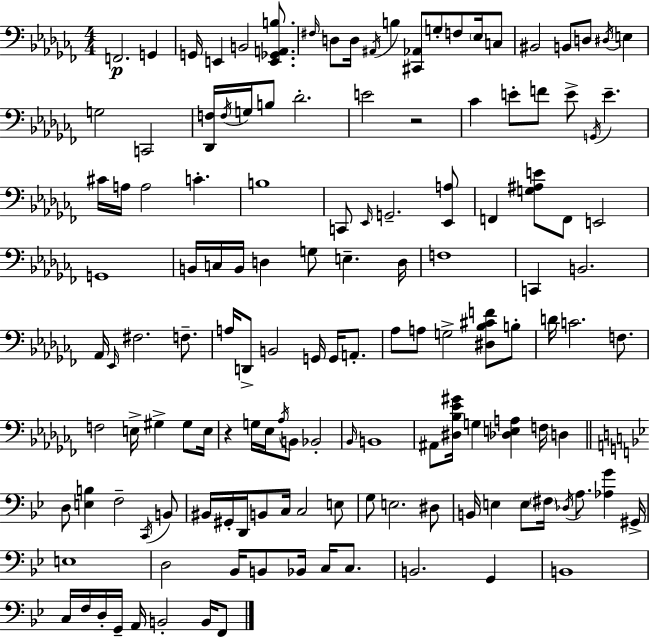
{
  \clef bass
  \numericTimeSignature
  \time 4/4
  \key aes \minor
  f,2.\p g,4 | g,16 e,4 b,2 <e, ges, a, b>8. | \grace { fis16 } d8 d16 \acciaccatura { ais,16 } b4 <cis, aes,>8 g8-. f8 \parenthesize ees16 c8 | bis,2 b,8 d8 \acciaccatura { dis16 } e4 | \break g2 c,2 | <des, f>16 \acciaccatura { f16 } g16 b8 des'2.-. | e'2 r2 | ces'4 e'8-. f'8 e'8-> \acciaccatura { g,16 } e'4.-- | \break cis'16 a16 a2 c'4.-. | b1 | c,8 \grace { ees,16 } g,2.-- <ees, a>8 | f,4 <g ais e'>8 f,8 e,2 | \break g,1 | b,16 c16 b,16 d4 g8 e4.-- d16 | f1 | c,4 b,2. | \break aes,16 \grace { ees,16 } fis2. f8.-- | a16 d,8-> b,2 g,16 g,16 a,8.-. | aes8 a8 g2-> <dis bes cis' f'>8 b8-. | d'16 c'2. f8. | \break f2 e16-> gis4-> gis8 e16 | r4 g16 ees16 \acciaccatura { aes16 } b,8 bes,2-. | \grace { bes,16 } b,1 | ais,8 <dis bes ees' gis'>16 g4 <des e a>4 f16 d4 | \break \bar "||" \break \key g \minor d8 <e b>4 f2-- \acciaccatura { c,16 } b,8 | bis,16 gis,16-. d,16 b,8 c16 c2 e8 | g8 e2. dis8 | b,16 e4 e8 \parenthesize fis16 \acciaccatura { des16 } a8. <aes g'>4 gis,16-> | \break e1 | d2 bes,16 b,8 bes,16 c16 c8. | b,2. g,4 | b,1 | \break c16 f16 d16-. g,16-- a,16 b,2-. b,16 f,8 | \bar "|."
}